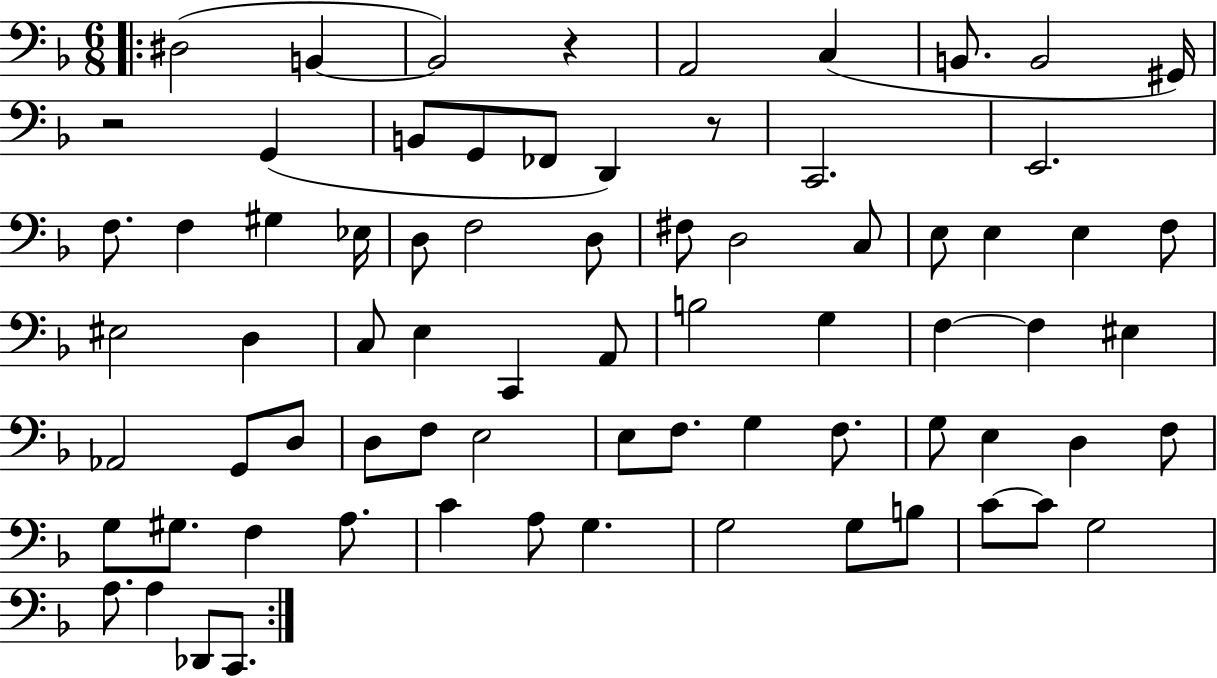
{
  \clef bass
  \numericTimeSignature
  \time 6/8
  \key f \major
  \repeat volta 2 { \bar ".|:" dis2( b,4~ | b,2) r4 | a,2 c4( | b,8. b,2 gis,16) | \break r2 g,4( | b,8 g,8 fes,8 d,4) r8 | c,2. | e,2. | \break f8. f4 gis4 ees16 | d8 f2 d8 | fis8 d2 c8 | e8 e4 e4 f8 | \break eis2 d4 | c8 e4 c,4 a,8 | b2 g4 | f4~ f4 eis4 | \break aes,2 g,8 d8 | d8 f8 e2 | e8 f8. g4 f8. | g8 e4 d4 f8 | \break g8 gis8. f4 a8. | c'4 a8 g4. | g2 g8 b8 | c'8~ c'8 g2 | \break a8. a4 des,8 c,8. | }
}